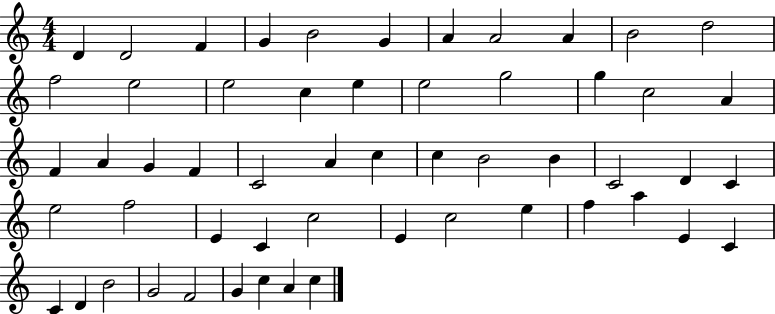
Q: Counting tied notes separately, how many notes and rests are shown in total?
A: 55